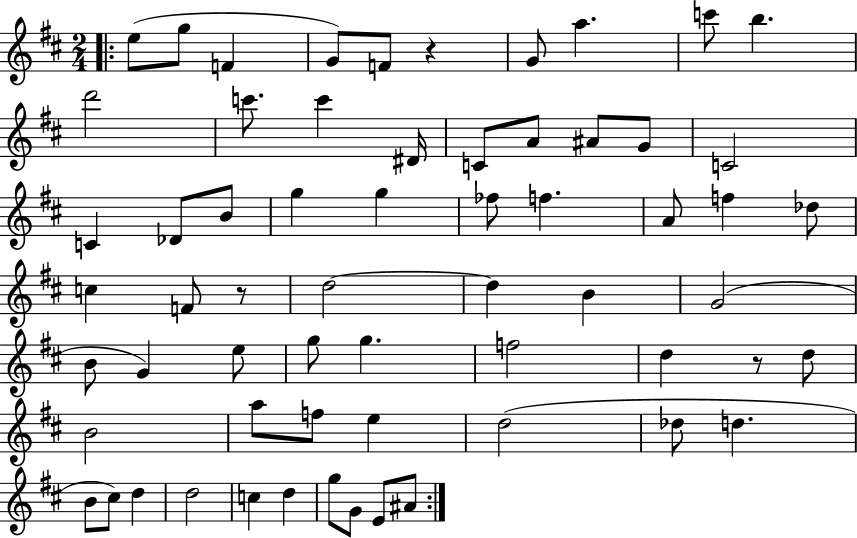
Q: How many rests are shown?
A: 3